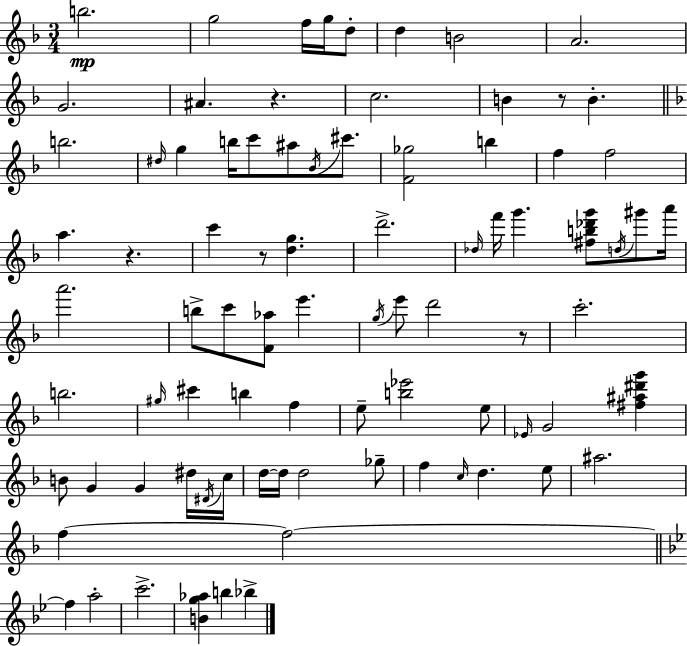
B5/h. G5/h F5/s G5/s D5/e D5/q B4/h A4/h. G4/h. A#4/q. R/q. C5/h. B4/q R/e B4/q. B5/h. {D#5/s} G5/q B5/s C6/e A#5/e {Bb4/s} C#6/e. [F4,Gb5]/h B5/q F5/q F5/h A5/q. R/q. C6/q R/e [D5,G5]/q. D6/h. {Db5/s} F6/s G6/q. [F#5,B5,Db6,G6]/e {D5/s} G#6/e A6/s A6/h. B5/e C6/e [F4,Ab5]/e E6/q. {G5/s} E6/e D6/h R/e C6/h. B5/h. {G#5/s} C#6/q B5/q F5/q E5/e [B5,Eb6]/h E5/e {Eb4/s} G4/h [F#5,A#5,D#6,G6]/q B4/e G4/q G4/q D#5/s {D#4/s} C5/s D5/s D5/s D5/h Gb5/e F5/q {C5/s} D5/q. E5/e A#5/h. F5/q F5/h F5/q A5/h C6/h. [B4,G5,Ab5]/q B5/q Bb5/q